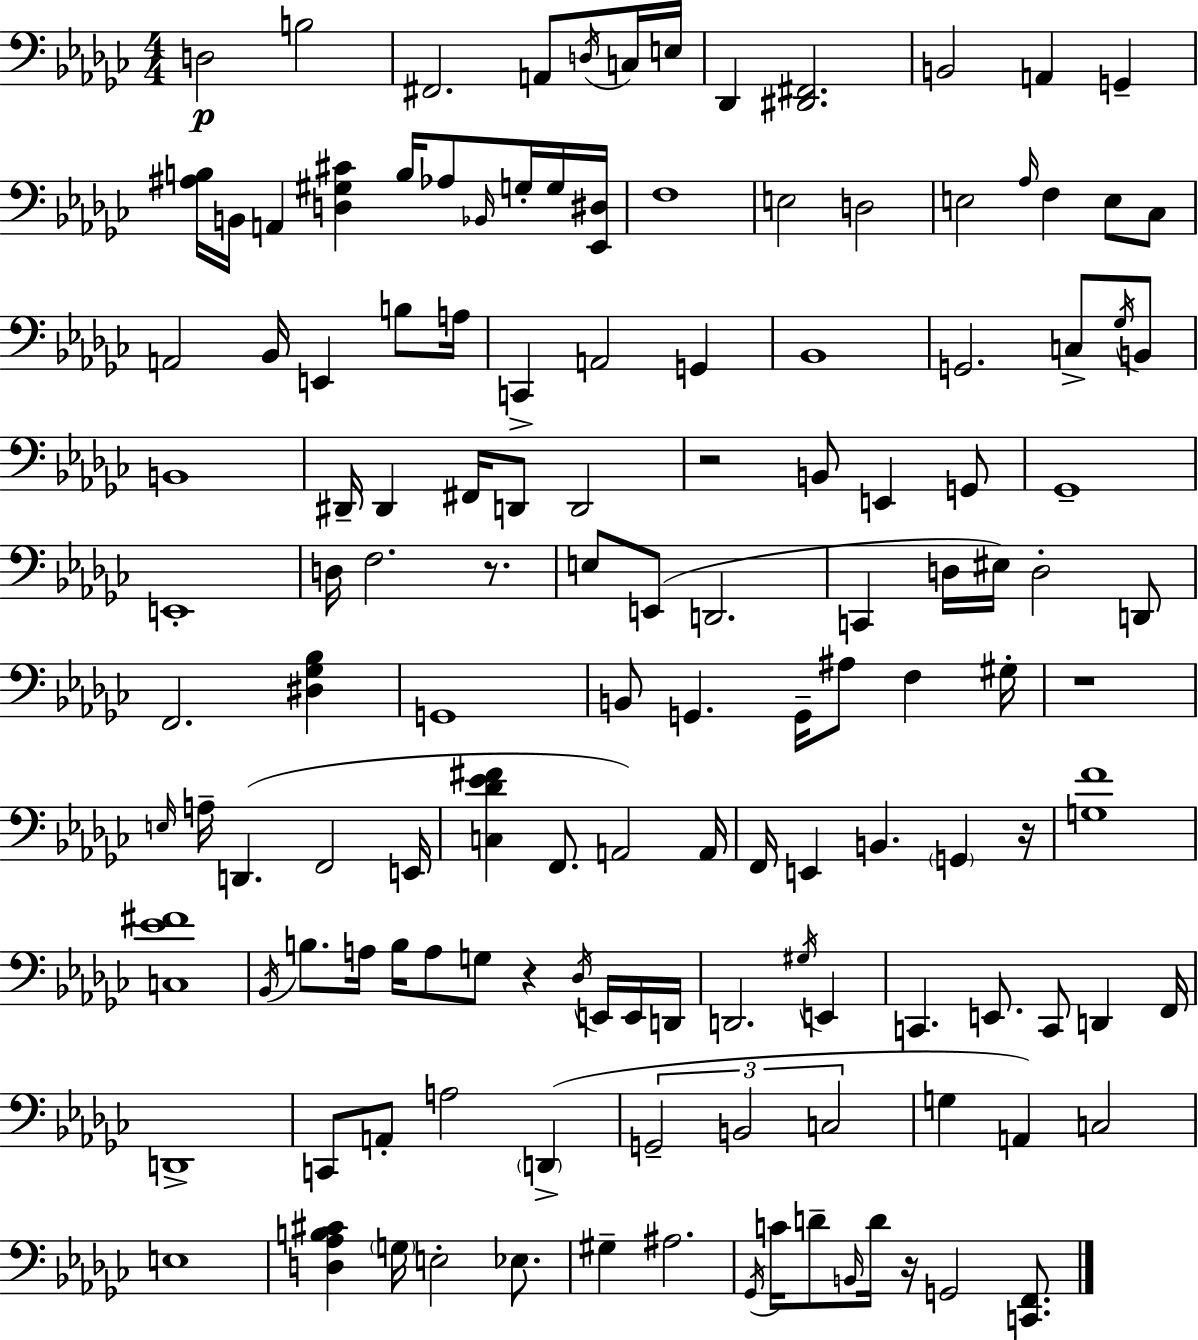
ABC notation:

X:1
T:
M:4/4
L:1/8
K:Ebm clef=bass
!p!=D,4 =B,4 | ^F,,6 =A,, {/=D,/2} =C,/2 =E,/2 | D,,2 [^D,,^F,,]6 | =B,,4 =A,,2 !tenuto!=G,,2 |
[^A,=B,]/2 =B,,/2 =A,,2 [=D,^G,^C]2 =B,/2 _A, {_B,,/2} .=G,/2 =G,/2 [E,,^D,]/2 | F,8 | =E,4 =D,4 | =E,4 {A,/2} F,2 =E, C, |
=A,,4 B,,/2 =E,,2 =B, =A,/2 | !accent!=C,,2 =A,,4 =G,,2 | B,,8 | =G,,6 !accent!=C, {/_G,/2} =B,, |
=B,,8 | !tenuto!^D,,/2 ^D,,2 ^F,,/2 =D,, =D,,4 | z4 =B,, =E,,2 =G,, | !tenuto!G,,8 |
.=E,,8 | =D,/2 F,6 z3/2 | =E, (=E,, =D,,6 | =C,,2 =D,/2 ^E,/2) .=D,4 =D,, |
F,,6 [^D,G,B,]2 | =G,,8 | =B,, =G,,3 !tenuto!=G,,/2 ^A, F,2 .^G,/2 | z8 |
{=E,/2} !tenuto!=A,/2 (=D,,3 F,,4 =E,,/2 | [=C,DE^F]2 =F,,3/2 =A,,4) =A,,/2 | F,,/2 =E,,2 =B,,3 =G,,2 z/2 | [=G,F]8 |
[=C,E^F]8 | {/B,,/2} =B,3/2 =A,/2 =B,/2 =A, =G, z2 {/D,/2} =E,,/2 =E,,/2 =D,,/2 | =D,,6 {/^G,/2} =E,,2 | =C,,3 =E,,3/2 =C,, =D,,2 F,,/2 |
!accent!=D,,8 | =C,, .=A,, =A,4 (!accent!=D,,2 | (3!tenuto!=G,,4 =B,,4 =C,4 | =G,2 =A,,2) =C,4 |
=E,8 | [=D,A,=B,^C]2 =G,/2 .=E,4 _E,3/2 | !tenuto!^G,2 ^A,6 | {/G,,/2} =C/2 !tenuto!=D {=B,,/2} =D/2 z/2 =G,,4 [=C,,F,,]3/2 |]